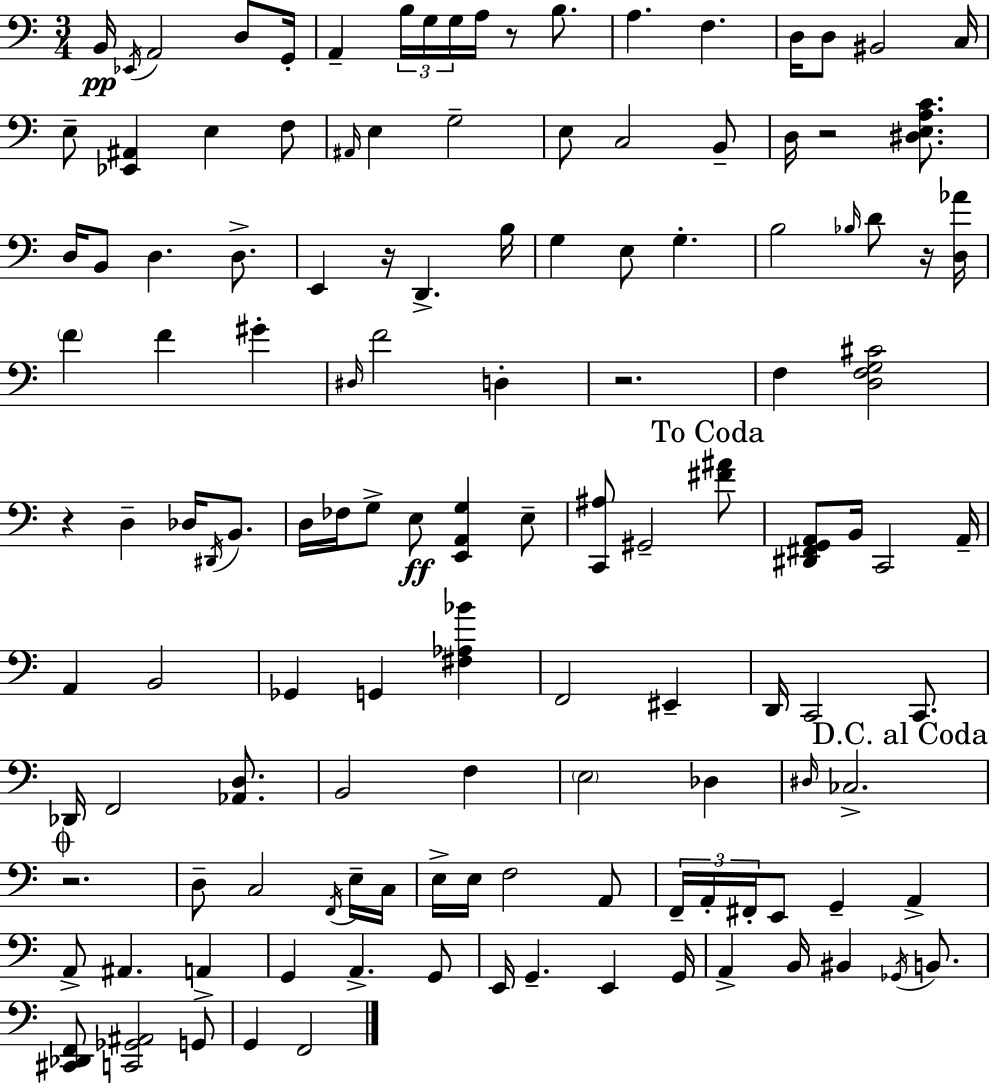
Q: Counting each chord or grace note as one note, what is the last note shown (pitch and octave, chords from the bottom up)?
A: F2